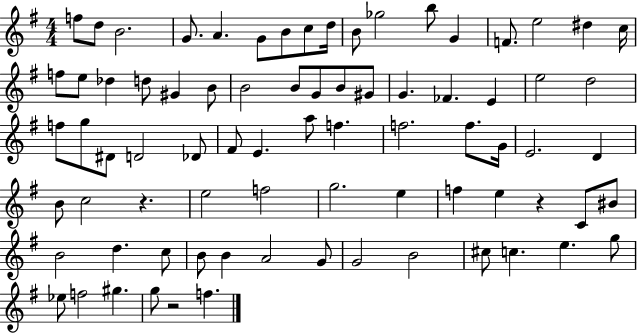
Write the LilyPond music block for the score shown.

{
  \clef treble
  \numericTimeSignature
  \time 4/4
  \key g \major
  f''8 d''8 b'2. | g'8. a'4. g'8 b'8 c''8 d''16 | b'8 ges''2 b''8 g'4 | f'8. e''2 dis''4 c''16 | \break f''8 e''8 des''4 d''8 gis'4 b'8 | b'2 b'8 g'8 b'8 gis'8 | g'4. fes'4. e'4 | e''2 d''2 | \break f''8 g''8 dis'8 d'2 des'8 | fis'8 e'4. a''8 f''4. | f''2. f''8. g'16 | e'2. d'4 | \break b'8 c''2 r4. | e''2 f''2 | g''2. e''4 | f''4 e''4 r4 c'8 bis'8 | \break b'2 d''4. c''8 | b'8 b'4 a'2 g'8 | g'2 b'2 | cis''8 c''4. e''4. g''8 | \break ees''8 f''2 gis''4. | g''8 r2 f''4. | \bar "|."
}